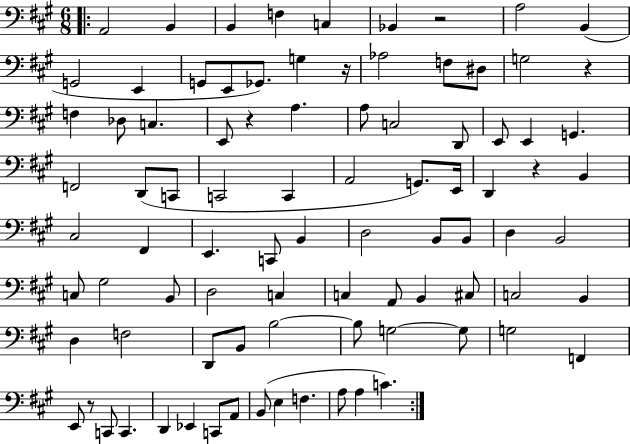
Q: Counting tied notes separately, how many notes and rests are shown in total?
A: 89